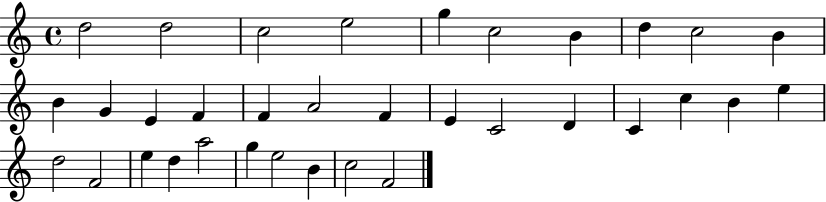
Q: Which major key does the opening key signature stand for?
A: C major